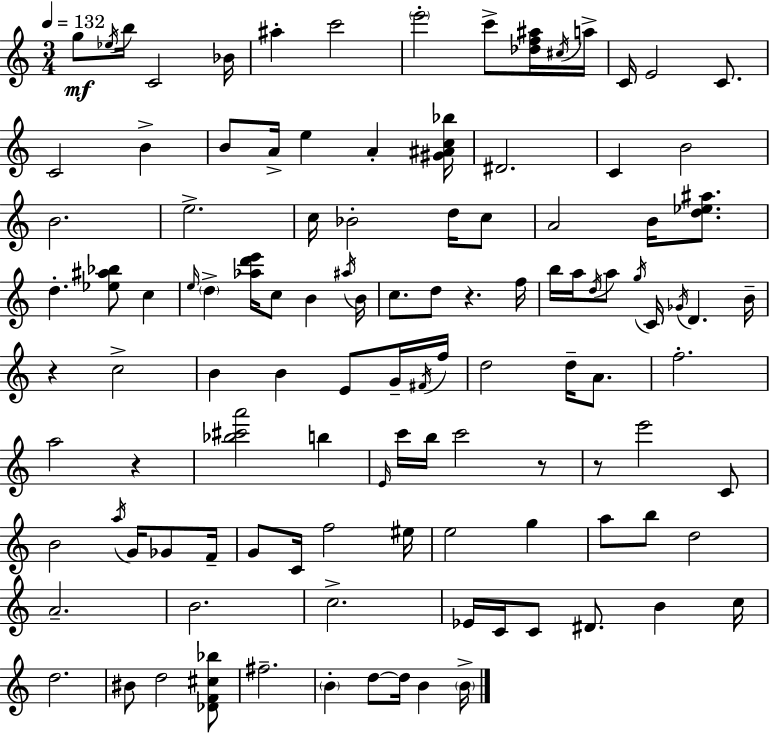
{
  \clef treble
  \numericTimeSignature
  \time 3/4
  \key c \major
  \tempo 4 = 132
  g''8\mf \acciaccatura { ees''16 } b''16 c'2 bes'16 | ais''4-. c'''2 | \parenthesize e'''2-. c'''8-> <des'' f'' ais''>16 \acciaccatura { cis''16 } a''16-> | c'16 e'2 c'8. | \break c'2 b'4-> | b'8 a'16-> e''4 a'4-. <gis' ais' c'' bes''>16 | dis'2. | c'4 b'2 | \break b'2. | e''2.-> | c''16 bes'2-. d''16 c''8 | a'2 b'16 <d'' ees'' ais''>8. | \break d''4.-. <ees'' ais'' bes''>8 c''4 | \grace { e''16 } \parenthesize d''4-> <aes'' d''' e'''>16 c''8 b'4 \acciaccatura { ais''16 } b'16 | c''8. d''8 r4. f''16 | b''16 a''16 \acciaccatura { d''16 } a''8 \acciaccatura { g''16 } c'16 \acciaccatura { ges'16 } d'4. b'16-- | \break r4 c''2-> | b'4 b'4 e'8 g'16-- \acciaccatura { fis'16 } f''16 | d''2 d''16-- a'8. | f''2.-. | \break a''2 r4 | <bes'' cis''' a'''>2 b''4 | \grace { e'16 } c'''16 b''16 c'''2 r8 | r8 e'''2 c'8 | \break b'2 \acciaccatura { a''16 } g'16 ges'8 f'16-- | g'8 c'16 f''2 eis''16 | e''2 g''4 | a''8 b''8 d''2 | \break a'2.-- | b'2. | c''2.-> | ees'16 c'16 c'8 dis'8. b'4 c''16 | \break d''2. | bis'8 d''2 <des' f' cis'' bes''>8 | fis''2.-- | \parenthesize b'4-. d''8~ d''16 b'4 \parenthesize b'16-> | \break \bar "|."
}